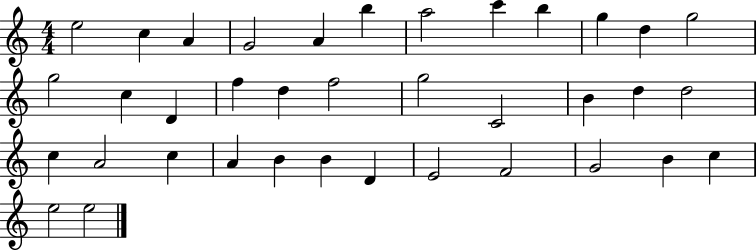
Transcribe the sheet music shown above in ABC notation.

X:1
T:
M:4/4
L:1/8
K:C
e4 c2 A2 | G4 A2 b2 | a4 c'2 b2 | g2 d2 g4 |
g4 c2 D2 | f2 d2 f4 | g4 C4 | B2 d2 d4 |
c2 A4 c2 | A2 B2 B2 D2 | E4 F4 | G4 B2 c2 |
e4 e4 |]